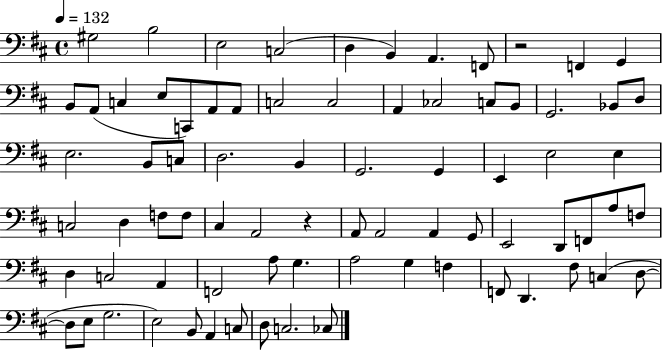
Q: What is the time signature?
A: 4/4